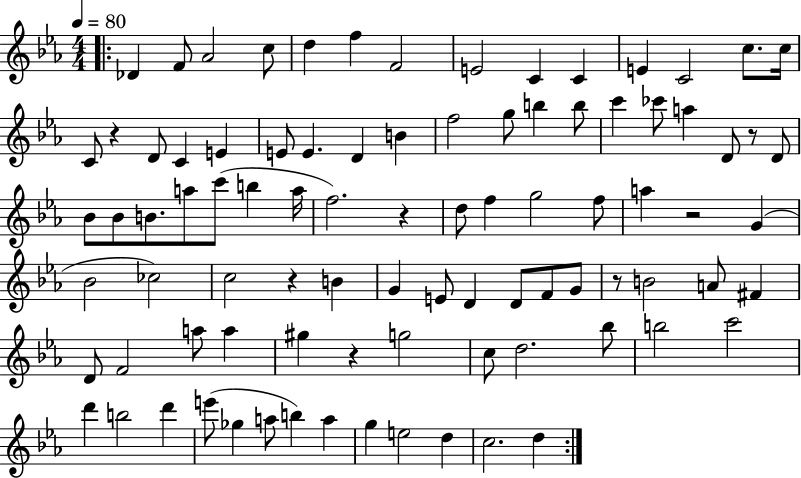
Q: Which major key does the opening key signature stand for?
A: Eb major